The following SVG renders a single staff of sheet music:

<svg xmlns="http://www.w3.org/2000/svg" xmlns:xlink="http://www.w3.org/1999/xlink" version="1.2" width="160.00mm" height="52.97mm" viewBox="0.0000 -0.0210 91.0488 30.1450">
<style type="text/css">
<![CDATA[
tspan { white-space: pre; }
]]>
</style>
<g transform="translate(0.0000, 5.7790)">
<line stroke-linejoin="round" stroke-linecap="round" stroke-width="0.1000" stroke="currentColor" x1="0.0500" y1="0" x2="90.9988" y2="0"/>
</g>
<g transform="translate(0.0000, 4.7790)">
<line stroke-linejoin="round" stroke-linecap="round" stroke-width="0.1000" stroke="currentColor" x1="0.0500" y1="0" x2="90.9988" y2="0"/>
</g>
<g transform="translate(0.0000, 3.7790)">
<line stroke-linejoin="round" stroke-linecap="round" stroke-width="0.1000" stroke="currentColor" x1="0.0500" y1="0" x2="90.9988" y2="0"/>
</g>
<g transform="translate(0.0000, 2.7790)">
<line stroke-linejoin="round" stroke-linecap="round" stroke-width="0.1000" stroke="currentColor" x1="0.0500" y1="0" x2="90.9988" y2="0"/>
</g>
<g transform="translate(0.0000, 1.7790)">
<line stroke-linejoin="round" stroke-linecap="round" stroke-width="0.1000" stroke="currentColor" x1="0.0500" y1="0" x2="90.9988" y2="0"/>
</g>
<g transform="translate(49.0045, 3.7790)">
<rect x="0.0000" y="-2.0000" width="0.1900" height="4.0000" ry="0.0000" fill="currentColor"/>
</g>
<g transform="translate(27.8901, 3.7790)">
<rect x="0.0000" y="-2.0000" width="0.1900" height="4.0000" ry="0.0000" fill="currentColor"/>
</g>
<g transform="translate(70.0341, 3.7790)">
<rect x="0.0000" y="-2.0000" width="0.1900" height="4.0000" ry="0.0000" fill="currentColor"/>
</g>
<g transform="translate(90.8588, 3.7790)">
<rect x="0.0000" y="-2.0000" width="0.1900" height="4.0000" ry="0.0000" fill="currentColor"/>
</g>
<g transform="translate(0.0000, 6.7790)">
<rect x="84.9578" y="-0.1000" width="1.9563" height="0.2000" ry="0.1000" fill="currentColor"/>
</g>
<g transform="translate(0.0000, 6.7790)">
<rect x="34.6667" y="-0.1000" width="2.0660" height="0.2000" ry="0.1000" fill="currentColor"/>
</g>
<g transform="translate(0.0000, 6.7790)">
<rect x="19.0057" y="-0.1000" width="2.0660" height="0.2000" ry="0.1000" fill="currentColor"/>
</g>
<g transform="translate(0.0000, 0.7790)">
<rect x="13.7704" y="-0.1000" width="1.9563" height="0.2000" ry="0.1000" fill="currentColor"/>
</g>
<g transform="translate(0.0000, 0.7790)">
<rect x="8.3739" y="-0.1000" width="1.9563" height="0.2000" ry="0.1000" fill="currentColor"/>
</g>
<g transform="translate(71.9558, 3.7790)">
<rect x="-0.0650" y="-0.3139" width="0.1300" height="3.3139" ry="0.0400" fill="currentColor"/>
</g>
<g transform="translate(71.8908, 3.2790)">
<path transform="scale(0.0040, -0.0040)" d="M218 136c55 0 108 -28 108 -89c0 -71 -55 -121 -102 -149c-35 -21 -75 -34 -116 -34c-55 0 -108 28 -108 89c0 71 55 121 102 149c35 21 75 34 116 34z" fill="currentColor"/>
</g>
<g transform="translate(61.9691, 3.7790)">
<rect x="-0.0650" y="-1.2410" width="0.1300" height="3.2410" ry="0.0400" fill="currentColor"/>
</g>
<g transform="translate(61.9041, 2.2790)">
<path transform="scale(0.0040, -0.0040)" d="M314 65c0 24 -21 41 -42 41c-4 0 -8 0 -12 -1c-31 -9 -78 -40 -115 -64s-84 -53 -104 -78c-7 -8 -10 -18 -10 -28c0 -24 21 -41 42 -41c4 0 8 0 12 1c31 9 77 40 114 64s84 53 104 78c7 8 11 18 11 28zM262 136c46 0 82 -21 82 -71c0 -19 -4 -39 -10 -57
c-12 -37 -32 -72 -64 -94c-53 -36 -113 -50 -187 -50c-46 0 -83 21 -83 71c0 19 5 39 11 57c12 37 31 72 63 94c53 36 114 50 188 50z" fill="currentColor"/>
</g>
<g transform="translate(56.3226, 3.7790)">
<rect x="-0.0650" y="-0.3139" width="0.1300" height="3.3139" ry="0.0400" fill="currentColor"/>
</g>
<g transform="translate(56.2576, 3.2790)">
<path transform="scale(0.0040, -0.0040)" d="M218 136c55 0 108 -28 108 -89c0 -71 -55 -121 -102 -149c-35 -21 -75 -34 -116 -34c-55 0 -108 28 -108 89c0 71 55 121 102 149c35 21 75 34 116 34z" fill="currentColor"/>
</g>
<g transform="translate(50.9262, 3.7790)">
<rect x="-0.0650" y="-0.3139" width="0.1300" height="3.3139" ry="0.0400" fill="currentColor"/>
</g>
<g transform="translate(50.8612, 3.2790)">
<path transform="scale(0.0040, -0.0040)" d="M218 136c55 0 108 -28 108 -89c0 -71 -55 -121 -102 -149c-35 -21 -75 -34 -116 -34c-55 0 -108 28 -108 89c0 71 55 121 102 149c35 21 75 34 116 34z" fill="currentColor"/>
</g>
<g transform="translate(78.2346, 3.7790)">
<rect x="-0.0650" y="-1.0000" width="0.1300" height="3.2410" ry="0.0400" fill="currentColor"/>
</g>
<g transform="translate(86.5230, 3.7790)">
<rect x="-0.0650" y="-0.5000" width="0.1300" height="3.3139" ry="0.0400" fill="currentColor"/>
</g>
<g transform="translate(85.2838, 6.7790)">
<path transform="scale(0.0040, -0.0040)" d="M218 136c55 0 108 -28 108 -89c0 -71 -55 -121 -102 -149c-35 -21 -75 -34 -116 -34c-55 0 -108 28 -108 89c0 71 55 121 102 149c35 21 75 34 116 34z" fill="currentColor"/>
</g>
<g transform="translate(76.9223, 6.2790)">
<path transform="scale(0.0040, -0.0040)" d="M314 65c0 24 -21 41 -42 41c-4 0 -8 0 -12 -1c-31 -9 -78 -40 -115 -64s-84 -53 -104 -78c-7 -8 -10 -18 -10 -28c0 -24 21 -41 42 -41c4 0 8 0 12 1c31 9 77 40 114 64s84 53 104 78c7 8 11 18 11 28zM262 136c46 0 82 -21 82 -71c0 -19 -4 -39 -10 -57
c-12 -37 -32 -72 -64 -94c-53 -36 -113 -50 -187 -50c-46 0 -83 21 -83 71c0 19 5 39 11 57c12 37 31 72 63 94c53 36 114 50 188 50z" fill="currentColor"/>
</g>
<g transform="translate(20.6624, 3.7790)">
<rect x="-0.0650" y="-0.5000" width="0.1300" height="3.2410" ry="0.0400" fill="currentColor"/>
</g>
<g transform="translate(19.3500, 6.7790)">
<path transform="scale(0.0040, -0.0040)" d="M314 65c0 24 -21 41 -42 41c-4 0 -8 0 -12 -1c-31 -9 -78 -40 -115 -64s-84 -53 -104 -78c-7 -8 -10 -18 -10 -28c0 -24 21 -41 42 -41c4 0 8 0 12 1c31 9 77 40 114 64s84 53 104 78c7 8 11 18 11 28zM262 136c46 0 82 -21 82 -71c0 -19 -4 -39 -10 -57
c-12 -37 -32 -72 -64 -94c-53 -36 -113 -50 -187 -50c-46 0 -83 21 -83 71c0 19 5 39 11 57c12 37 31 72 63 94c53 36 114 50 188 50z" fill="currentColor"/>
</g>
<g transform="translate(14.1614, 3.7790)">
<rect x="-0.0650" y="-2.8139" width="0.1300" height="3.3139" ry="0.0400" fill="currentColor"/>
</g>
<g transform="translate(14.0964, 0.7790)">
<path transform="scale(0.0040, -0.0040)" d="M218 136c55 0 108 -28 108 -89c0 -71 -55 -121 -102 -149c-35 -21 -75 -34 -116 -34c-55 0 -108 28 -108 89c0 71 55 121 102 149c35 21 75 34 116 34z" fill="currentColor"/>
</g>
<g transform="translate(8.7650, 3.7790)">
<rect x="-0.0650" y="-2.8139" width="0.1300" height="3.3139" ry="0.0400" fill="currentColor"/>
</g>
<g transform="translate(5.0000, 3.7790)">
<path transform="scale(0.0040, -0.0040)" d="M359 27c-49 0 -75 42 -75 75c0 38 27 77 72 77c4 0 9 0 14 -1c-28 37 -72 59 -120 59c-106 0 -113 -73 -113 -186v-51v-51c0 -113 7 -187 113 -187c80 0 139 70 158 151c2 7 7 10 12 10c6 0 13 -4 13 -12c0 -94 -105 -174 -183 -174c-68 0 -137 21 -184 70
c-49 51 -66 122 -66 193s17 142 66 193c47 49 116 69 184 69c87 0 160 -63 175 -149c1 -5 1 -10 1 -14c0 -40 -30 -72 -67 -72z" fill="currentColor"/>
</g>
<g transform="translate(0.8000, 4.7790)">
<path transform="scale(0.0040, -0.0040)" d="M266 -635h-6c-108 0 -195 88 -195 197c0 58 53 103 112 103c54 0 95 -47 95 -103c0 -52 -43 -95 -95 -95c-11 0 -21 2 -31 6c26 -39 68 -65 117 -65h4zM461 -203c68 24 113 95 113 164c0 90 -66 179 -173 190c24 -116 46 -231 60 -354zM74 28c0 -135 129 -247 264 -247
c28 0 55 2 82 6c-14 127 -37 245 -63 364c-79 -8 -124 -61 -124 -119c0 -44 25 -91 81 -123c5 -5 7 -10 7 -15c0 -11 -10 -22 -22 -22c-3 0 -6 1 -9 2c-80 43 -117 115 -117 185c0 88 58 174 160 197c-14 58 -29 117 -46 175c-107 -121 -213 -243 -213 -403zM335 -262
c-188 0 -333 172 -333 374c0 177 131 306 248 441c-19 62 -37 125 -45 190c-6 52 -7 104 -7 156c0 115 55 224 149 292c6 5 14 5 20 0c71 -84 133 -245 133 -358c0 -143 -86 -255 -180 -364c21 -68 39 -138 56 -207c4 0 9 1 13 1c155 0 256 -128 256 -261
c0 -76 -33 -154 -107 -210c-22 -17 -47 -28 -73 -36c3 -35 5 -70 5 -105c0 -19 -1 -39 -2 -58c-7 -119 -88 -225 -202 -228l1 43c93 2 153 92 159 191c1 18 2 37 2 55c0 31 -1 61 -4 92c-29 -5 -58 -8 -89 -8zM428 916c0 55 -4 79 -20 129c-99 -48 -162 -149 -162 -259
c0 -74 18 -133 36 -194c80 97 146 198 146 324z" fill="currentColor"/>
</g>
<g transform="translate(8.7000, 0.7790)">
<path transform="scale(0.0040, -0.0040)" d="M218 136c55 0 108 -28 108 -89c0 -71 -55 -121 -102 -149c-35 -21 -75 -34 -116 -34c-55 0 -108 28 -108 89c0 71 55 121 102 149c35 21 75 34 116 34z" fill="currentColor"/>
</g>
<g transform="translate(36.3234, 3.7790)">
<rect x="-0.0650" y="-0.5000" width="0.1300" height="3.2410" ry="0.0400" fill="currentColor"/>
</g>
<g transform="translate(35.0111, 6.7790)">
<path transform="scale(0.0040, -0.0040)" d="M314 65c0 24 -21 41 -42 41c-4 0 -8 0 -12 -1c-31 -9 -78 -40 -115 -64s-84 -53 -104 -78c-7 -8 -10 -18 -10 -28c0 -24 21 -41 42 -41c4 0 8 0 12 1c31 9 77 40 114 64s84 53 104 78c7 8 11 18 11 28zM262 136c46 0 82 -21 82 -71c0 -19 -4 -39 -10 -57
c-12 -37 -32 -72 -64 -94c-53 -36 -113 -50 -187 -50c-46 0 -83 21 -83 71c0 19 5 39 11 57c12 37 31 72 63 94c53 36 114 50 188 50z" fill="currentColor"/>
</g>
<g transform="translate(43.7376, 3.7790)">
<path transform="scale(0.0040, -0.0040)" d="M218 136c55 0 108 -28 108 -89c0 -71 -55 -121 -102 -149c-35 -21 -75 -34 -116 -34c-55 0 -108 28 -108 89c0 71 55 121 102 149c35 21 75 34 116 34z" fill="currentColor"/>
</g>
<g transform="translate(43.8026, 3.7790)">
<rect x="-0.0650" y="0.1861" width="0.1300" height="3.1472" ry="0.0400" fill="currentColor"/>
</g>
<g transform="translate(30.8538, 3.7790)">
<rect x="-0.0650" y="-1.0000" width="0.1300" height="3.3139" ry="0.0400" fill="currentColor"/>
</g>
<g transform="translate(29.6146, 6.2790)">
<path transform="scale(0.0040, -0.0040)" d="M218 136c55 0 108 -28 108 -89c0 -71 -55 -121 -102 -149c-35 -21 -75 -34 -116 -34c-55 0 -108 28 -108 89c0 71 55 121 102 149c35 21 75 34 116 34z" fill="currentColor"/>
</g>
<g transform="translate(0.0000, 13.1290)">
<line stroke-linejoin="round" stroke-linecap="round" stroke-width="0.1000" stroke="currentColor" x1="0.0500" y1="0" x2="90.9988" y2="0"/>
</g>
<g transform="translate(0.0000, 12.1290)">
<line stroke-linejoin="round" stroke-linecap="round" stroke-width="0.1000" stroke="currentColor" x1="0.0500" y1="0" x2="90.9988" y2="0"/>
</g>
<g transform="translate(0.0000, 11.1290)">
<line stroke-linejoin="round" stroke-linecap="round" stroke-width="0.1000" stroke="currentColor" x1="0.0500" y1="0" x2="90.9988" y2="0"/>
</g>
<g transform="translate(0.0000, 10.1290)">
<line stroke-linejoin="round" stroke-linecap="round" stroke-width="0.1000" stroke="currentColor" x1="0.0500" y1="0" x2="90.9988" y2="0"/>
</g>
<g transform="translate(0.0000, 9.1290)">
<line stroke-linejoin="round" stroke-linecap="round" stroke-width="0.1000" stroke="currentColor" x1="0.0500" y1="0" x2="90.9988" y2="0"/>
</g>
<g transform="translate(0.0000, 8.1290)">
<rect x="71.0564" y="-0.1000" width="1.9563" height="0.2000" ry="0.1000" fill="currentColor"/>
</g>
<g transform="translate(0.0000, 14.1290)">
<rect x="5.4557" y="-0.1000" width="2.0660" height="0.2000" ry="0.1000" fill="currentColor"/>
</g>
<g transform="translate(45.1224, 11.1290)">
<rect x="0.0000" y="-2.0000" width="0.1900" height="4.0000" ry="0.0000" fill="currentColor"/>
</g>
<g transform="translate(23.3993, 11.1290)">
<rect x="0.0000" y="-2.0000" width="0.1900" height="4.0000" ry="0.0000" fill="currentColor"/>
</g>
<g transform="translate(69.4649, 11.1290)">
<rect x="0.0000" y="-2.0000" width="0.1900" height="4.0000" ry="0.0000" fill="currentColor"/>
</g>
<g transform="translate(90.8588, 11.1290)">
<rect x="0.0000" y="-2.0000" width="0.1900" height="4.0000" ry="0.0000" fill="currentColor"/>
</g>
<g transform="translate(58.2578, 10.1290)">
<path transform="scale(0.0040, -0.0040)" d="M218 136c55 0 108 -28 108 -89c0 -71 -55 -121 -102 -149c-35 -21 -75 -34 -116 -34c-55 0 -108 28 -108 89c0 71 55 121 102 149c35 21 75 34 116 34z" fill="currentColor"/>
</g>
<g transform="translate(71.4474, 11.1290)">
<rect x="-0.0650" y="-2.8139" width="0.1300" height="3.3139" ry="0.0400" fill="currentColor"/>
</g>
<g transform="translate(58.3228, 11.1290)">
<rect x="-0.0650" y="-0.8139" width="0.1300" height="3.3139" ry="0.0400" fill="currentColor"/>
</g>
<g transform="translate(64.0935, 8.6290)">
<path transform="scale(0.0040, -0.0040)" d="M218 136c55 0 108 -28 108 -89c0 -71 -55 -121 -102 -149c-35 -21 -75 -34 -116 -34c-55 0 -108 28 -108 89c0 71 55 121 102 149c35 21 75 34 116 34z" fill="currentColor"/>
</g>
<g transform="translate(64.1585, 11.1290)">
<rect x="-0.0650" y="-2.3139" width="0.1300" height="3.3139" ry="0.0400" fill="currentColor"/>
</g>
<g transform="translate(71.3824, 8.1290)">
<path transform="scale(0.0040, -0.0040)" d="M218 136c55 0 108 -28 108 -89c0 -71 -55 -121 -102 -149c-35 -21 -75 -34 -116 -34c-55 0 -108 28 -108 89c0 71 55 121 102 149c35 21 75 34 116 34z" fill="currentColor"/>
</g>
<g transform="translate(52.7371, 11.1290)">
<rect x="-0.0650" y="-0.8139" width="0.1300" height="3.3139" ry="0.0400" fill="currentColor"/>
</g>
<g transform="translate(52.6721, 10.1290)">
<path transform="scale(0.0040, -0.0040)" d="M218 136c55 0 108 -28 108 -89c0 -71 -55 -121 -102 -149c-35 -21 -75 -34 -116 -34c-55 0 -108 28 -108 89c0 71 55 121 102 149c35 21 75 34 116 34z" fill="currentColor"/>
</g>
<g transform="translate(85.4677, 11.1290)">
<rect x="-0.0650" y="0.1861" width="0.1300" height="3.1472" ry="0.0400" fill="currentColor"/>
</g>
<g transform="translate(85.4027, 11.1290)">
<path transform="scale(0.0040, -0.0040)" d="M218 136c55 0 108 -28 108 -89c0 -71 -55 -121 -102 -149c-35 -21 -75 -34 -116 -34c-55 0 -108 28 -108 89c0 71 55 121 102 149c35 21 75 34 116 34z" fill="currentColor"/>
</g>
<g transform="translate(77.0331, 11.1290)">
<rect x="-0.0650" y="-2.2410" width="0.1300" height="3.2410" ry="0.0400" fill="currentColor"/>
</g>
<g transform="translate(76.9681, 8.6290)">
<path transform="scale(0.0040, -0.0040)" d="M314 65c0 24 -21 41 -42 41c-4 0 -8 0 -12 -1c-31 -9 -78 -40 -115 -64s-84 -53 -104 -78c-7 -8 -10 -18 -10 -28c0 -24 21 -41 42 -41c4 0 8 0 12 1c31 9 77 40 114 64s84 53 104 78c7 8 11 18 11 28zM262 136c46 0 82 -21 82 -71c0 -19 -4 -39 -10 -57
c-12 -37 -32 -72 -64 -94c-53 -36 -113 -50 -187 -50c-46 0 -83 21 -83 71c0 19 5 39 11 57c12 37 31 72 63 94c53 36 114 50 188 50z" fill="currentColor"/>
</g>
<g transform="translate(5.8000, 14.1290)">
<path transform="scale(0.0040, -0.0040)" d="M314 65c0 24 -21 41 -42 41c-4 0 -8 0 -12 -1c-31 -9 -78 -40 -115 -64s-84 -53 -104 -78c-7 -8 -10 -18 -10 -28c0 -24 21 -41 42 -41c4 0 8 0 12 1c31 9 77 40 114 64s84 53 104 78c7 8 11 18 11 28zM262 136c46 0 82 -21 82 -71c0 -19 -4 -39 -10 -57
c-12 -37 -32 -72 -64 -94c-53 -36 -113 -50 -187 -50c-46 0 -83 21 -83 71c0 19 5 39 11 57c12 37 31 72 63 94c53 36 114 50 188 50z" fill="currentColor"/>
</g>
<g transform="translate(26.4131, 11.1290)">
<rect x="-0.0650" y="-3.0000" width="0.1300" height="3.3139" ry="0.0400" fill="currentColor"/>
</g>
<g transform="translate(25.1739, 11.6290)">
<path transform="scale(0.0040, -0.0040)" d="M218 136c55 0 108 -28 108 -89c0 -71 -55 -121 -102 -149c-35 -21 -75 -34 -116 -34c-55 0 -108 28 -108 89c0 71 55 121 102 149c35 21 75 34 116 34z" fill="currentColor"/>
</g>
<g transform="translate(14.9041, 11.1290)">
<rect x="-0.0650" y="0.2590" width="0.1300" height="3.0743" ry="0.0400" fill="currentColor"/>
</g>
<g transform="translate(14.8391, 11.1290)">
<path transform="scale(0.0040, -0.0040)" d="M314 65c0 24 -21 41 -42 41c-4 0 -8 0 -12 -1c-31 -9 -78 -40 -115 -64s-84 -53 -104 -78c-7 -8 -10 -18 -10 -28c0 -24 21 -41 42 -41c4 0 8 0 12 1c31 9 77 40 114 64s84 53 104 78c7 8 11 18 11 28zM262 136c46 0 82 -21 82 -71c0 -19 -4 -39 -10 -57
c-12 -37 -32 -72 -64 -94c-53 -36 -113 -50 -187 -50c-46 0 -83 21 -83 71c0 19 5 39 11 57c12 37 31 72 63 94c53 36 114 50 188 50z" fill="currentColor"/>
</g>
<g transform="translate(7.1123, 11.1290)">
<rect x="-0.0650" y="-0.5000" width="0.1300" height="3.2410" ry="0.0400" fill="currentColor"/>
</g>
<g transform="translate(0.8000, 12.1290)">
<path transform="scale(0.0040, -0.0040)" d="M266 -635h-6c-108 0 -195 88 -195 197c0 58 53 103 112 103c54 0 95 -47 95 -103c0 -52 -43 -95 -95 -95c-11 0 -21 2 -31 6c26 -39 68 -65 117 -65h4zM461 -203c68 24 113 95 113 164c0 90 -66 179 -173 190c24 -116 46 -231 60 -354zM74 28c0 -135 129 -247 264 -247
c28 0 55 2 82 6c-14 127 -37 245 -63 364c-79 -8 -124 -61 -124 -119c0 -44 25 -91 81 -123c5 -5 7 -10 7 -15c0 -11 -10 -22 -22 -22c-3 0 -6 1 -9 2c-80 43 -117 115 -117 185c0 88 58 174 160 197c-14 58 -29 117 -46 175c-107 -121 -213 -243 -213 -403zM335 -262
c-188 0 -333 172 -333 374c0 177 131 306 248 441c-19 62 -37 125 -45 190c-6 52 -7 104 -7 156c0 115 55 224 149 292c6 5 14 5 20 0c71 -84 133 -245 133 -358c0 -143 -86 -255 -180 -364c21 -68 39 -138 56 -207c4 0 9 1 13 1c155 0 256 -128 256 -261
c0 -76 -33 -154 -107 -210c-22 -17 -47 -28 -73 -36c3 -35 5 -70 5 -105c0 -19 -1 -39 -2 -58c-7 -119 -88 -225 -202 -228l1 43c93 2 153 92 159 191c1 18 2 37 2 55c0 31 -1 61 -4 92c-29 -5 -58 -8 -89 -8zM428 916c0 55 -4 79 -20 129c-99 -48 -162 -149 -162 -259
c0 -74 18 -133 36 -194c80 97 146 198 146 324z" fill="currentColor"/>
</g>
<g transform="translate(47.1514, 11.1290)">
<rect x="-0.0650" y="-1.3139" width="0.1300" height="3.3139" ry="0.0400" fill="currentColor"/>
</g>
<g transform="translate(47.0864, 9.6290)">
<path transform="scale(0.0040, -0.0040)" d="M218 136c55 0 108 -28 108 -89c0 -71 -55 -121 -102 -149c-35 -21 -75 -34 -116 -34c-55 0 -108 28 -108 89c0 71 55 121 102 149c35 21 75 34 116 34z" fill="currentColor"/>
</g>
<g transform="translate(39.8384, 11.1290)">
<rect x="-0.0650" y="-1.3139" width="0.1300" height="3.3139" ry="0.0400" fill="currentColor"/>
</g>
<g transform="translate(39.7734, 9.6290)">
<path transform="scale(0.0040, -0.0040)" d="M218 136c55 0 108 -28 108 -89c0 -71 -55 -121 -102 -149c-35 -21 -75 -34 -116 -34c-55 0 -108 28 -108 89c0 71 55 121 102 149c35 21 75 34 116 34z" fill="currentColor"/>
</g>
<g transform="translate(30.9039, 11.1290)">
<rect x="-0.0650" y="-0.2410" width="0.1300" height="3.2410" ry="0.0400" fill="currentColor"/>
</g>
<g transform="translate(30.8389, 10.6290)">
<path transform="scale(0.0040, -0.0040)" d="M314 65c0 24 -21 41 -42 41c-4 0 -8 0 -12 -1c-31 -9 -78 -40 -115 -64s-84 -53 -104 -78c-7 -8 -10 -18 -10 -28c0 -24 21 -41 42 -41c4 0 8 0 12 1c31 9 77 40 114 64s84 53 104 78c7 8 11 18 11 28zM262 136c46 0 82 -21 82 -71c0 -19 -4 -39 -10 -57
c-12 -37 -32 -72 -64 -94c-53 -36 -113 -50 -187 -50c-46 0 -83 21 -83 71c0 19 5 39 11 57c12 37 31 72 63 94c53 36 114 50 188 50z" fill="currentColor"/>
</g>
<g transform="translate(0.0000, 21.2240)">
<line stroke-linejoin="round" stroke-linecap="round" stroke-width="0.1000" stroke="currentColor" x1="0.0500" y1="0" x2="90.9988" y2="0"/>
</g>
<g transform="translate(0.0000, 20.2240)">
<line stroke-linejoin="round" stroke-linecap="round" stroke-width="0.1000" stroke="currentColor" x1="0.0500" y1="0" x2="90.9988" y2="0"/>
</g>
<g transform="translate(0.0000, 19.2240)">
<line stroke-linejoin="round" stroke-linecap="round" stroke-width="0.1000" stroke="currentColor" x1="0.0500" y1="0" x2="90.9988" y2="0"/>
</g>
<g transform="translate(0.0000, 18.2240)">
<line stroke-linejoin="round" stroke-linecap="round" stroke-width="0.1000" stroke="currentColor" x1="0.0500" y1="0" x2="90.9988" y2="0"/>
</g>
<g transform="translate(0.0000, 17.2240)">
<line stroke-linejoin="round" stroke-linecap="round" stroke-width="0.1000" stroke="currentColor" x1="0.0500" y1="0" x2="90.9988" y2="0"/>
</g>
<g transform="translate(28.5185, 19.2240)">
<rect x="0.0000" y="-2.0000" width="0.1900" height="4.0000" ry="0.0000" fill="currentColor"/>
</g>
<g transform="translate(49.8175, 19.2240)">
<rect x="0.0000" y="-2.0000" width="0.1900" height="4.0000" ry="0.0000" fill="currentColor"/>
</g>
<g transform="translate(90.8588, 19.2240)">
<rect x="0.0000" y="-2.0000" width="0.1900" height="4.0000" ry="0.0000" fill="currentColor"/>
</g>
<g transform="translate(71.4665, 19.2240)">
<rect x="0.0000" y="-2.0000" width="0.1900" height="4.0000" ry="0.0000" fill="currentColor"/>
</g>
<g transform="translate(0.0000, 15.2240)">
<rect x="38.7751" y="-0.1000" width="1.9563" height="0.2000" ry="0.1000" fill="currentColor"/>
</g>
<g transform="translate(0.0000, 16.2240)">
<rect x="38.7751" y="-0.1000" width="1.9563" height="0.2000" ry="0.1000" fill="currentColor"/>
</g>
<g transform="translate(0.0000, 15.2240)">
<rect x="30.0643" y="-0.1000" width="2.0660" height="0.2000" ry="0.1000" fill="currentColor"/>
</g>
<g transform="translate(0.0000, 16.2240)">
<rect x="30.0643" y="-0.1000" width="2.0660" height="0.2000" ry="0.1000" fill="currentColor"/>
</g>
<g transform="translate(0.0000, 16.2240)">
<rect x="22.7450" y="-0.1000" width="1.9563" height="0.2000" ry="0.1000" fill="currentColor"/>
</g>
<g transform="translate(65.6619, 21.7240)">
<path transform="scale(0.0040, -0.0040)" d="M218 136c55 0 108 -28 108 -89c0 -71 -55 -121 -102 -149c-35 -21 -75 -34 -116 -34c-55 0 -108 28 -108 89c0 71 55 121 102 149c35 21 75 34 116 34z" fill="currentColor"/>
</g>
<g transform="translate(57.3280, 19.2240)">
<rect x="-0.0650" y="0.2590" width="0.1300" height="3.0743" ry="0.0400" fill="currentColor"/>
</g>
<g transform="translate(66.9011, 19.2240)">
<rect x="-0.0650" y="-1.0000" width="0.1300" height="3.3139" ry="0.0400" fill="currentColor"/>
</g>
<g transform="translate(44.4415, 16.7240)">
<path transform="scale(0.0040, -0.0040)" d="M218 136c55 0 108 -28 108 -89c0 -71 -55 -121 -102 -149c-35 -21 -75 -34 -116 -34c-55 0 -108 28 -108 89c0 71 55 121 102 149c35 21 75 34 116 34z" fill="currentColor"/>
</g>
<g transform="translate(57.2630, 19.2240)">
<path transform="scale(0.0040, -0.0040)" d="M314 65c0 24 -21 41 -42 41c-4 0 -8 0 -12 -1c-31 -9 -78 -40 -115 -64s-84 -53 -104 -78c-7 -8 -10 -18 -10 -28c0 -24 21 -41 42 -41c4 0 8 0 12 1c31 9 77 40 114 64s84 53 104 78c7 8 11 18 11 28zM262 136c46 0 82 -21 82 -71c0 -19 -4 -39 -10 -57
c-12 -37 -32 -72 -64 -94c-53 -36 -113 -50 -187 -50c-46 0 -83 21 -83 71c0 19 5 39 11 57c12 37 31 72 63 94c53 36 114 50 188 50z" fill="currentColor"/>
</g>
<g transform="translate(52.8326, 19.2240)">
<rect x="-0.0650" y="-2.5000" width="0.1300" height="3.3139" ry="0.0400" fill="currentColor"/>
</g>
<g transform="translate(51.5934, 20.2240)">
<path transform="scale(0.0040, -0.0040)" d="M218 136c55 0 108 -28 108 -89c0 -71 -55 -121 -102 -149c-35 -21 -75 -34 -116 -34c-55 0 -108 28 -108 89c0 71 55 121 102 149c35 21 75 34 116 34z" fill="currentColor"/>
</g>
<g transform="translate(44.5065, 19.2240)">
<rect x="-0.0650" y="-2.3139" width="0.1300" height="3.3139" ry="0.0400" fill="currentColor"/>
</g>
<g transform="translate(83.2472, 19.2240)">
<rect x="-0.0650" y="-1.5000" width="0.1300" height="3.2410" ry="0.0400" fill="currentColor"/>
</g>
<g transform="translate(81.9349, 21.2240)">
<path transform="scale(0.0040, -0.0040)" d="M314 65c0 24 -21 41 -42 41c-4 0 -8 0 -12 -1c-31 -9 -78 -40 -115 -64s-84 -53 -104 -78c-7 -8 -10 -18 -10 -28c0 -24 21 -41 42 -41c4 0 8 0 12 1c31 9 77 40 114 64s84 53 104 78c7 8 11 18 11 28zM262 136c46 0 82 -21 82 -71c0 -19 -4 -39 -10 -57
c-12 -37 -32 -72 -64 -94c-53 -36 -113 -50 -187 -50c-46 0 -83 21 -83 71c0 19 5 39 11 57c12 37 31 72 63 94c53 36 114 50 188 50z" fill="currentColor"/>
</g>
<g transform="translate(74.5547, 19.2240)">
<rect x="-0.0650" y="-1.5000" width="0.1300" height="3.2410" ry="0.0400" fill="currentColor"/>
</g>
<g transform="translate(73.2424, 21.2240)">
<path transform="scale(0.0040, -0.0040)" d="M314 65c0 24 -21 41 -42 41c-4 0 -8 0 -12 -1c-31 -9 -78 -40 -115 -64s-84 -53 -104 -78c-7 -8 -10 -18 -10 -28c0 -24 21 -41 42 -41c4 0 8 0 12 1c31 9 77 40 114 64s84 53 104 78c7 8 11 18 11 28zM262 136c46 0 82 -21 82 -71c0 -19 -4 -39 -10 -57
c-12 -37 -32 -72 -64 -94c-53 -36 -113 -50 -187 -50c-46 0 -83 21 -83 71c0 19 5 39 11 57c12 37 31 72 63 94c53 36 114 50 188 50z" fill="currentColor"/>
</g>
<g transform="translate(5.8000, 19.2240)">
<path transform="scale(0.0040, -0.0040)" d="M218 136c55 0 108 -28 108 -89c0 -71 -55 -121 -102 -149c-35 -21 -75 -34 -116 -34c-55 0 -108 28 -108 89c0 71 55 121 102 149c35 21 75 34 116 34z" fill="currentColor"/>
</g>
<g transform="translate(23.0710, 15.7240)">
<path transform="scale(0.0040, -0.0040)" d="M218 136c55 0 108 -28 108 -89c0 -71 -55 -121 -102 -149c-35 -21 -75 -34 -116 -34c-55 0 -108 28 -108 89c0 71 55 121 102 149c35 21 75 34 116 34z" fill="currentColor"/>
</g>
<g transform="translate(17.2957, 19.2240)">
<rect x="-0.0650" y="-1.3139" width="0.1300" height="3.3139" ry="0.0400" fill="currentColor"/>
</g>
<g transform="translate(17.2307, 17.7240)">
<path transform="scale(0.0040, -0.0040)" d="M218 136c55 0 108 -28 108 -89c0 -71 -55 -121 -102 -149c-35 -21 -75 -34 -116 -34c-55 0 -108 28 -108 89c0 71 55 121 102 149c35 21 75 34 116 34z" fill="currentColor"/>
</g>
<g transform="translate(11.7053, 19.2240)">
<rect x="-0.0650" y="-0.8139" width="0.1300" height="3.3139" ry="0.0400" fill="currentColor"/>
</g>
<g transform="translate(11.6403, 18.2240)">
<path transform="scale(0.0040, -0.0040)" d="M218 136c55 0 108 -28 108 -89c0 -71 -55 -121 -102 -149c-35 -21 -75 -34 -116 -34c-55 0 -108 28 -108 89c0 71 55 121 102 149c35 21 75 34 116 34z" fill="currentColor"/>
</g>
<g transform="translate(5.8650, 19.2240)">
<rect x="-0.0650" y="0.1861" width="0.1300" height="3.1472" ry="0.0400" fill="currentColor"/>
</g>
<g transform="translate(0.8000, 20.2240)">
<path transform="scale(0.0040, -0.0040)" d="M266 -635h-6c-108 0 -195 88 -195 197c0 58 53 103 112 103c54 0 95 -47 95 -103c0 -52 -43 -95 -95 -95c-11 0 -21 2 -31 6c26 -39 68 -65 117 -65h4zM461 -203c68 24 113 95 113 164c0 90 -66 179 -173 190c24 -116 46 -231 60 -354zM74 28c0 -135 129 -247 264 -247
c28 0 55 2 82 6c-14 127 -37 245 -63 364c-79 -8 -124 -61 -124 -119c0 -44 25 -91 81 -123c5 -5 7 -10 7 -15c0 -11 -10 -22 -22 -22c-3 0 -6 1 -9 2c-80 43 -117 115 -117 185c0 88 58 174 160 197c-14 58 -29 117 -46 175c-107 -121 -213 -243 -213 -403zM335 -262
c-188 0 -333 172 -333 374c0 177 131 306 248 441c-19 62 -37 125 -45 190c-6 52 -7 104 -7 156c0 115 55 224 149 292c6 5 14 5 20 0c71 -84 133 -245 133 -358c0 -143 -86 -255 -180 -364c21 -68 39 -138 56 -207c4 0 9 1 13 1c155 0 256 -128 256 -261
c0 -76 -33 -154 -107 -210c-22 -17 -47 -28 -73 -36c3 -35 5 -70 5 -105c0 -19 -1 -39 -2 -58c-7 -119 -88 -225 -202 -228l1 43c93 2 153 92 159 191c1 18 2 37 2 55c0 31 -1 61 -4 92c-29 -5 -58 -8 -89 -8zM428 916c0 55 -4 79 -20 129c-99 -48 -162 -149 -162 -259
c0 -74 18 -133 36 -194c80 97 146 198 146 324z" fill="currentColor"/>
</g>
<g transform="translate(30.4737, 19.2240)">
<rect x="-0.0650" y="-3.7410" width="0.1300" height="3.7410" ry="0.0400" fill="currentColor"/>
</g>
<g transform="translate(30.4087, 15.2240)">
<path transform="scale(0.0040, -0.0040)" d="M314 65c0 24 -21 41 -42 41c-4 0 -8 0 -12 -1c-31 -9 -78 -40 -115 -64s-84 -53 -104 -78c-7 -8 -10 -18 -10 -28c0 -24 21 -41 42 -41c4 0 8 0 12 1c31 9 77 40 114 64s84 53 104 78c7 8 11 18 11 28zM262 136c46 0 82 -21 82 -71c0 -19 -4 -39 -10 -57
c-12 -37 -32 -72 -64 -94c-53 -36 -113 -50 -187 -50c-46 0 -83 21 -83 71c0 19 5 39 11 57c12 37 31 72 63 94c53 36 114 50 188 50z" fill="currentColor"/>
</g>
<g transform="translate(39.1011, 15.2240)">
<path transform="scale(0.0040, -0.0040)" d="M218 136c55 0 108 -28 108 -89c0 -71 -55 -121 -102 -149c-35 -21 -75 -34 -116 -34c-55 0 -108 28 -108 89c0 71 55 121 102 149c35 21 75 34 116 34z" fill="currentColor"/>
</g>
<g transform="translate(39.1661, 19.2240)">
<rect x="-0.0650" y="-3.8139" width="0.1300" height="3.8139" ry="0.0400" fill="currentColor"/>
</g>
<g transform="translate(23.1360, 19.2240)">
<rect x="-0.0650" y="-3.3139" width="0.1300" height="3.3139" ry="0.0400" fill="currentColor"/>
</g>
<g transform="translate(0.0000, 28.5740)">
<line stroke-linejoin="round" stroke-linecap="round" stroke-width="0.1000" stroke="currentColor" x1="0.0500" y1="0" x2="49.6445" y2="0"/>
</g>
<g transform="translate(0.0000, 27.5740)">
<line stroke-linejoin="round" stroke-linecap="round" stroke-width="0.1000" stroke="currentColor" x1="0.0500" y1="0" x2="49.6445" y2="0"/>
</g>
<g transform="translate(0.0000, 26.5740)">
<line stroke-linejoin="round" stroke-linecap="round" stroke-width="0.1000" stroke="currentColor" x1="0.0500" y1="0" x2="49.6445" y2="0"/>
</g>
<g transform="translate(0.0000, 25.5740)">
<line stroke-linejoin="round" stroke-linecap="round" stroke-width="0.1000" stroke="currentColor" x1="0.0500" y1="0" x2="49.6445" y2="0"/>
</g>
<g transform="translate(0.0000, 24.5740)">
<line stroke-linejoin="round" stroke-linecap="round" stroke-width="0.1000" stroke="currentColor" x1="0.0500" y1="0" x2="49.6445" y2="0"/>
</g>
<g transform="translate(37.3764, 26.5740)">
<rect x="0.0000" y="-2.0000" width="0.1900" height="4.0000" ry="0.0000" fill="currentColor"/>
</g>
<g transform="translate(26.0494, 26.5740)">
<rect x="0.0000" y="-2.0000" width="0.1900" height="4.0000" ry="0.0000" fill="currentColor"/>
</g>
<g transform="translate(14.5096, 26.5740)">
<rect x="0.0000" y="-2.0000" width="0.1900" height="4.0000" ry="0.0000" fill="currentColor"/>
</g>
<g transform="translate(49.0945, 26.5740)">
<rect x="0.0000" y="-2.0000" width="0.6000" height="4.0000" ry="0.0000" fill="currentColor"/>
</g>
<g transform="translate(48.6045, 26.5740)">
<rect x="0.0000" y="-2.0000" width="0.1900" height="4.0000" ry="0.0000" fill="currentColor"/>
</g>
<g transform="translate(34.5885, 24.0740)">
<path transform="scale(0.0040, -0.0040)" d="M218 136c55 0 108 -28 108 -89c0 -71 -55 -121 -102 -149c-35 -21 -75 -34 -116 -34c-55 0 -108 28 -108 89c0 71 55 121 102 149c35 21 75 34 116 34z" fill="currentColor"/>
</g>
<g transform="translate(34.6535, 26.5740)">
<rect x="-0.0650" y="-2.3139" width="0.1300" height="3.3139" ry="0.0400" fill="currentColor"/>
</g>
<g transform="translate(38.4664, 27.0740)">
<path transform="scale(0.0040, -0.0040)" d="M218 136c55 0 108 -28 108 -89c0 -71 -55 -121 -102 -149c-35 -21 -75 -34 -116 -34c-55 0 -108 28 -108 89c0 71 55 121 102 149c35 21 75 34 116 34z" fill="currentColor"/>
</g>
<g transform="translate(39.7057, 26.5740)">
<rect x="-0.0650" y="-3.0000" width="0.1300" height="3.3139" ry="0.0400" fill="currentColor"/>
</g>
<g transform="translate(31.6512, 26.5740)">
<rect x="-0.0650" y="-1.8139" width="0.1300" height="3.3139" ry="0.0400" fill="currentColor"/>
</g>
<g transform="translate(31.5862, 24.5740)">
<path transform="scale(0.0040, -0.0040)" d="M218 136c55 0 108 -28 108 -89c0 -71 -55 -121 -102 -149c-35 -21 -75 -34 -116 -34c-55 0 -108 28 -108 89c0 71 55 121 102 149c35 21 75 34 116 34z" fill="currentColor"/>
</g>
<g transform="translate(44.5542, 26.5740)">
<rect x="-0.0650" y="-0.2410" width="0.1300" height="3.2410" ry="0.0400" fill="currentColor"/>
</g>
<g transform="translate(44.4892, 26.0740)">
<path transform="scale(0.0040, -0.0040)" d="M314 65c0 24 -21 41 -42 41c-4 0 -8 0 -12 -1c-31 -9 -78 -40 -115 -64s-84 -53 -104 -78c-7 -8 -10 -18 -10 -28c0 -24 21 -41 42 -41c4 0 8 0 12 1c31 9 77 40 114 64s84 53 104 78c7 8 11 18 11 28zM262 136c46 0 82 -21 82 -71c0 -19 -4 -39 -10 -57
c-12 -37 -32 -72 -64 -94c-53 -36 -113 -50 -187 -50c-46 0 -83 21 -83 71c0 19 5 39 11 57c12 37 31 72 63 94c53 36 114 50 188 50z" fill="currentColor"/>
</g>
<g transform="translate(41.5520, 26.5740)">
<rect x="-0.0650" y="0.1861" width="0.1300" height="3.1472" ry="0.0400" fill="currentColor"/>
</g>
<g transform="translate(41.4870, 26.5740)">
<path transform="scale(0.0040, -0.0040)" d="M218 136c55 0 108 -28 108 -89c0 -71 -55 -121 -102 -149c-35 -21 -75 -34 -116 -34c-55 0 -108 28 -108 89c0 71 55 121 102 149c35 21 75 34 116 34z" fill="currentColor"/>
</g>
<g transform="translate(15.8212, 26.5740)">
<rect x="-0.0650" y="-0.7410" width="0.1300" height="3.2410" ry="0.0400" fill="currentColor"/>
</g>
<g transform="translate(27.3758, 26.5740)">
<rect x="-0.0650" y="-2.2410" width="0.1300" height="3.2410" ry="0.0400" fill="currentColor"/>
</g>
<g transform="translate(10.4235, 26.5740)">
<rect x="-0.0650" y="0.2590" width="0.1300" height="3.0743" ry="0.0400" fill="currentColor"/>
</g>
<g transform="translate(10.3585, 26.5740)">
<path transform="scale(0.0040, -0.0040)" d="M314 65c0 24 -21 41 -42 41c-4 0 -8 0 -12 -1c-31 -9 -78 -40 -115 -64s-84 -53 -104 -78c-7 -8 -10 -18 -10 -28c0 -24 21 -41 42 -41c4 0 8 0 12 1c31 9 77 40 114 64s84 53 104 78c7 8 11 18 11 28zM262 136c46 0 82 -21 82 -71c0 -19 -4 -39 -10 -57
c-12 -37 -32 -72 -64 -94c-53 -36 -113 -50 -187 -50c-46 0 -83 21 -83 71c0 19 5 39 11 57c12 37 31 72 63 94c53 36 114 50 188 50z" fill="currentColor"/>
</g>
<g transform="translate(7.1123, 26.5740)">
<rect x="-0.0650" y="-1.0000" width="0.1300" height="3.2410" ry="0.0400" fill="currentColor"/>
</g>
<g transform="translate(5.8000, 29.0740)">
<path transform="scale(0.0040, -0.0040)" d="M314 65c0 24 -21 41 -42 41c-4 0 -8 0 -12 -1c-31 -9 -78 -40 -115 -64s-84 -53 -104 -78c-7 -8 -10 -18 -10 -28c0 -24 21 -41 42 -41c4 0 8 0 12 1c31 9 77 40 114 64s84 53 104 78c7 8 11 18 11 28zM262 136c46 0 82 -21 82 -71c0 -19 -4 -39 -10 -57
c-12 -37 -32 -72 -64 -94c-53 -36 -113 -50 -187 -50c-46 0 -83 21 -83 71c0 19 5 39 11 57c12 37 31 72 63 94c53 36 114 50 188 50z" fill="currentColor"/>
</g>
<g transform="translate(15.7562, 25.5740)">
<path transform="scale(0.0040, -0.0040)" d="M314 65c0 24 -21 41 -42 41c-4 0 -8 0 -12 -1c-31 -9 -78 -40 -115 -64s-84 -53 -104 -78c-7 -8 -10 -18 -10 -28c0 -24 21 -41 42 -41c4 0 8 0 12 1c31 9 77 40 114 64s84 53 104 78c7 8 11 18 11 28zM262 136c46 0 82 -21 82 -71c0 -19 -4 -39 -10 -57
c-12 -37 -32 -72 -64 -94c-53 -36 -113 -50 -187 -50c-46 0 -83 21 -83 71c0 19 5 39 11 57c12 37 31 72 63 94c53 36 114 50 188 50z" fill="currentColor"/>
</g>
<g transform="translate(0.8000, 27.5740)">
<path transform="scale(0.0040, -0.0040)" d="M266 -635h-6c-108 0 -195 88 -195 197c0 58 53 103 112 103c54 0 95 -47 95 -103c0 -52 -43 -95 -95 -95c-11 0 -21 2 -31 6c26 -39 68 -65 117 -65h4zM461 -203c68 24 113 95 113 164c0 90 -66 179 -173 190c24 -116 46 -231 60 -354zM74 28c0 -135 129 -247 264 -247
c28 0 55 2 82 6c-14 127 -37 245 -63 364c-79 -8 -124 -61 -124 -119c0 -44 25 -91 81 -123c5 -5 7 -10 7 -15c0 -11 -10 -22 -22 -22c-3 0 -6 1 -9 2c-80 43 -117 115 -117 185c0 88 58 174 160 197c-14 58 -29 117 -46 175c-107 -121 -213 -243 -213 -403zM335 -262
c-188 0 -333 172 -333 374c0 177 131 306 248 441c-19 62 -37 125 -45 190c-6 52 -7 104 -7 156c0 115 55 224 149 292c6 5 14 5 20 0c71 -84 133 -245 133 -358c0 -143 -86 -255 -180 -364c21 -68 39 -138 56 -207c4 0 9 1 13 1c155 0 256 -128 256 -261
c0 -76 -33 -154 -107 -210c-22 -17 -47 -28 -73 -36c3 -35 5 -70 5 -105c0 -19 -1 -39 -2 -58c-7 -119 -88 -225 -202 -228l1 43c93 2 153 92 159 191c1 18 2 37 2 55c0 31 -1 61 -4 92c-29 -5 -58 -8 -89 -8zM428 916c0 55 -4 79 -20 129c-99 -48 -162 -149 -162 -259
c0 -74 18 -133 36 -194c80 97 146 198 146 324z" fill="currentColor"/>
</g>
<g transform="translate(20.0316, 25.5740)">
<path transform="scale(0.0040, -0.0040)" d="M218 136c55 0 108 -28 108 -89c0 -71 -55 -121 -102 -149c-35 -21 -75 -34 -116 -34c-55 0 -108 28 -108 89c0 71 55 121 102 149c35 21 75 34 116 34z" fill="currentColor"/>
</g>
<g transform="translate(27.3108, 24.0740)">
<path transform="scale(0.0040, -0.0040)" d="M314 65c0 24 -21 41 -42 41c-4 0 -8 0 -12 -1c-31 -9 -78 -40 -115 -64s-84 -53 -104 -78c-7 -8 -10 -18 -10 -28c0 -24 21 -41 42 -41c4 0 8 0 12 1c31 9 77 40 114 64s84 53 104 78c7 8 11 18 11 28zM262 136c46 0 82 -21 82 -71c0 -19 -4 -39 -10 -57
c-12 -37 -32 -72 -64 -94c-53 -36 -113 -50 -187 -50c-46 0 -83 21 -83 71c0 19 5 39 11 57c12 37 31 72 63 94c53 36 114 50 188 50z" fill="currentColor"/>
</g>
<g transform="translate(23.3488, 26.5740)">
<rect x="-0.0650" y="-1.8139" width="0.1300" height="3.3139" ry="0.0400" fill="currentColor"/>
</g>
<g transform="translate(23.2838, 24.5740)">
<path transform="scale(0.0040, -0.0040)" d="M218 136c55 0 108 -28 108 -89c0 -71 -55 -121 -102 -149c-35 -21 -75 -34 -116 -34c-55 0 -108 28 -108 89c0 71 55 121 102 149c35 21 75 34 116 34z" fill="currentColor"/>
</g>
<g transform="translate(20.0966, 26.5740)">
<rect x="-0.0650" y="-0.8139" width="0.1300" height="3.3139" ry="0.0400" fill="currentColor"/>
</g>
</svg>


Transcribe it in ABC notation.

X:1
T:
M:C
L:1/8
K:C
a2 a2 C4 | D2 C4 B2 | c2 c2 e4 | c2 D4 C2 |
C4 B4 | A2 c4 e2 | e2 d2 d2 g2 | a2 g4 B2 |
B2 d2 e2 b2 | c'4 c'2 g2 | G2 B4 D2 | E4 E4 |
D4 B4 | d4 d2 f2 | g4 f2 g2 | A2 B2 c4 |]